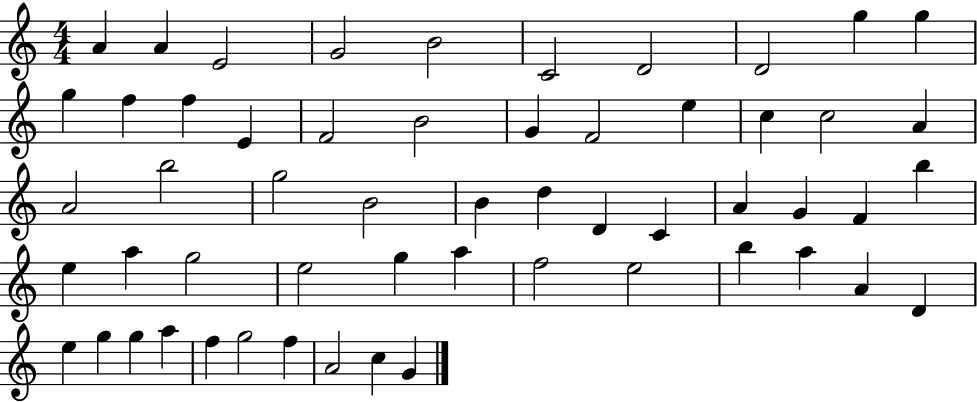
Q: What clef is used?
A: treble